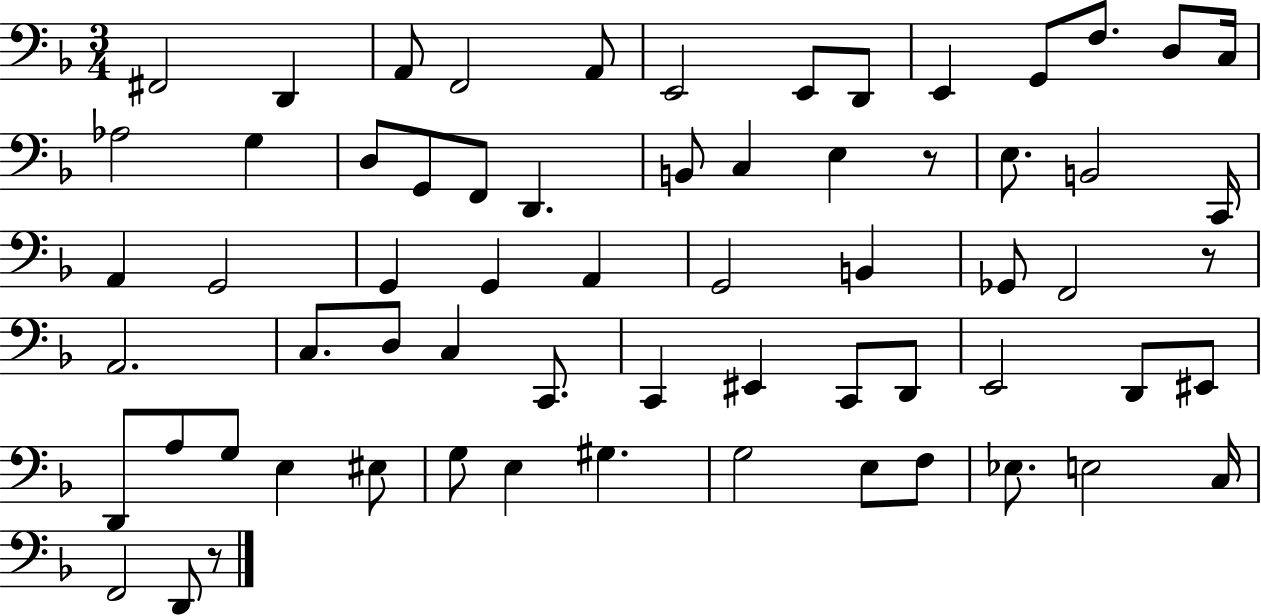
F#2/h D2/q A2/e F2/h A2/e E2/h E2/e D2/e E2/q G2/e F3/e. D3/e C3/s Ab3/h G3/q D3/e G2/e F2/e D2/q. B2/e C3/q E3/q R/e E3/e. B2/h C2/s A2/q G2/h G2/q G2/q A2/q G2/h B2/q Gb2/e F2/h R/e A2/h. C3/e. D3/e C3/q C2/e. C2/q E#2/q C2/e D2/e E2/h D2/e E#2/e D2/e A3/e G3/e E3/q E#3/e G3/e E3/q G#3/q. G3/h E3/e F3/e Eb3/e. E3/h C3/s F2/h D2/e R/e